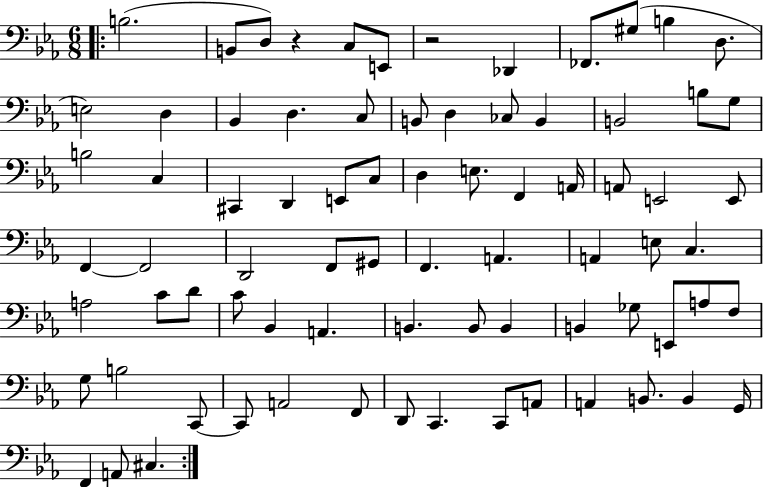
B3/h. B2/e D3/e R/q C3/e E2/e R/h Db2/q Fb2/e. G#3/e B3/q D3/e. E3/h D3/q Bb2/q D3/q. C3/e B2/e D3/q Cb3/e B2/q B2/h B3/e G3/e B3/h C3/q C#2/q D2/q E2/e C3/e D3/q E3/e. F2/q A2/s A2/e E2/h E2/e F2/q F2/h D2/h F2/e G#2/e F2/q. A2/q. A2/q E3/e C3/q. A3/h C4/e D4/e C4/e Bb2/q A2/q. B2/q. B2/e B2/q B2/q Gb3/e E2/e A3/e F3/e G3/e B3/h C2/e C2/e A2/h F2/e D2/e C2/q. C2/e A2/e A2/q B2/e. B2/q G2/s F2/q A2/e C#3/q.